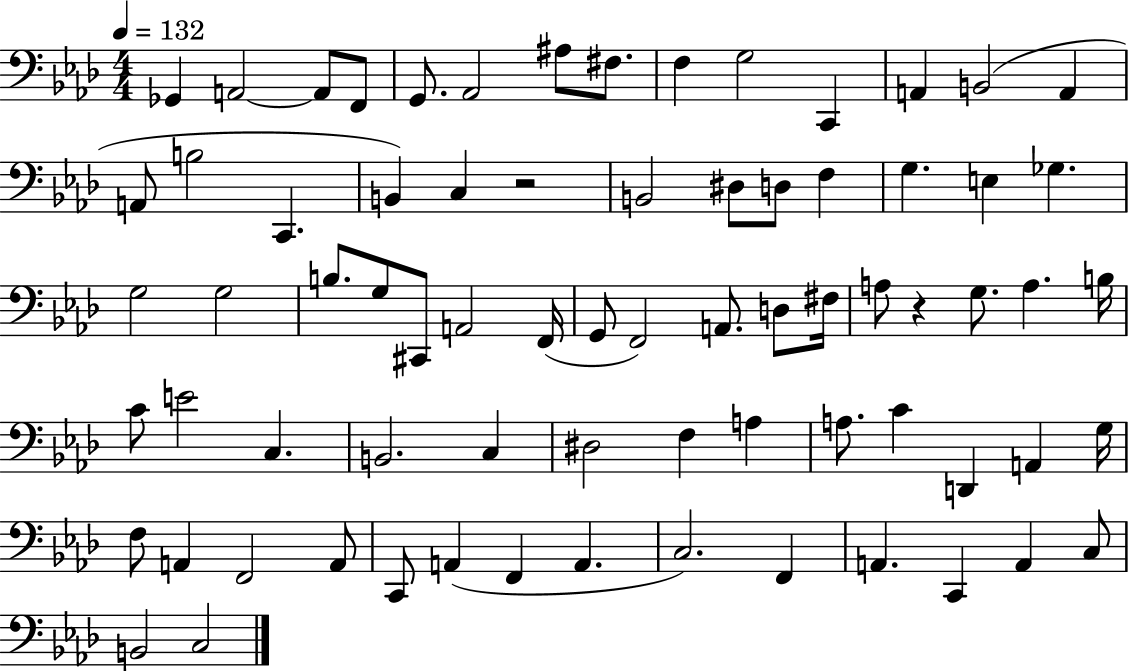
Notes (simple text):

Gb2/q A2/h A2/e F2/e G2/e. Ab2/h A#3/e F#3/e. F3/q G3/h C2/q A2/q B2/h A2/q A2/e B3/h C2/q. B2/q C3/q R/h B2/h D#3/e D3/e F3/q G3/q. E3/q Gb3/q. G3/h G3/h B3/e. G3/e C#2/e A2/h F2/s G2/e F2/h A2/e. D3/e F#3/s A3/e R/q G3/e. A3/q. B3/s C4/e E4/h C3/q. B2/h. C3/q D#3/h F3/q A3/q A3/e. C4/q D2/q A2/q G3/s F3/e A2/q F2/h A2/e C2/e A2/q F2/q A2/q. C3/h. F2/q A2/q. C2/q A2/q C3/e B2/h C3/h